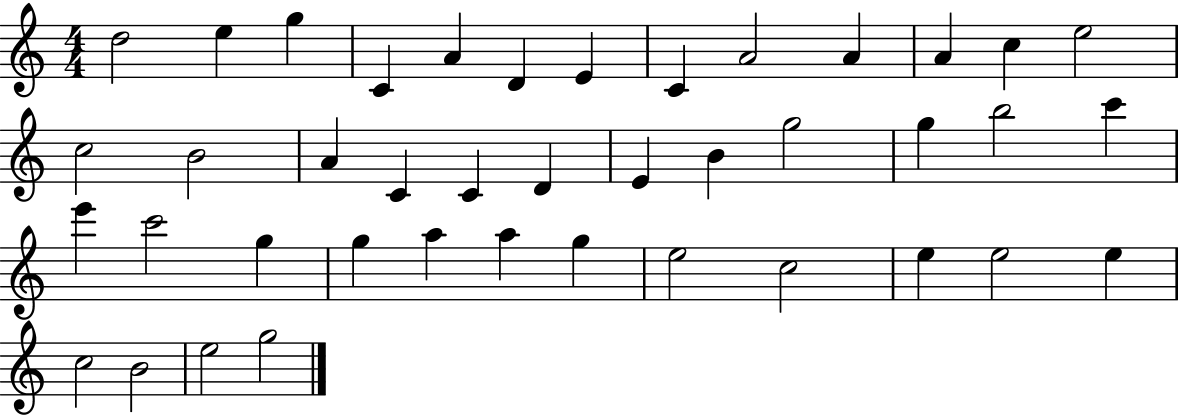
{
  \clef treble
  \numericTimeSignature
  \time 4/4
  \key c \major
  d''2 e''4 g''4 | c'4 a'4 d'4 e'4 | c'4 a'2 a'4 | a'4 c''4 e''2 | \break c''2 b'2 | a'4 c'4 c'4 d'4 | e'4 b'4 g''2 | g''4 b''2 c'''4 | \break e'''4 c'''2 g''4 | g''4 a''4 a''4 g''4 | e''2 c''2 | e''4 e''2 e''4 | \break c''2 b'2 | e''2 g''2 | \bar "|."
}